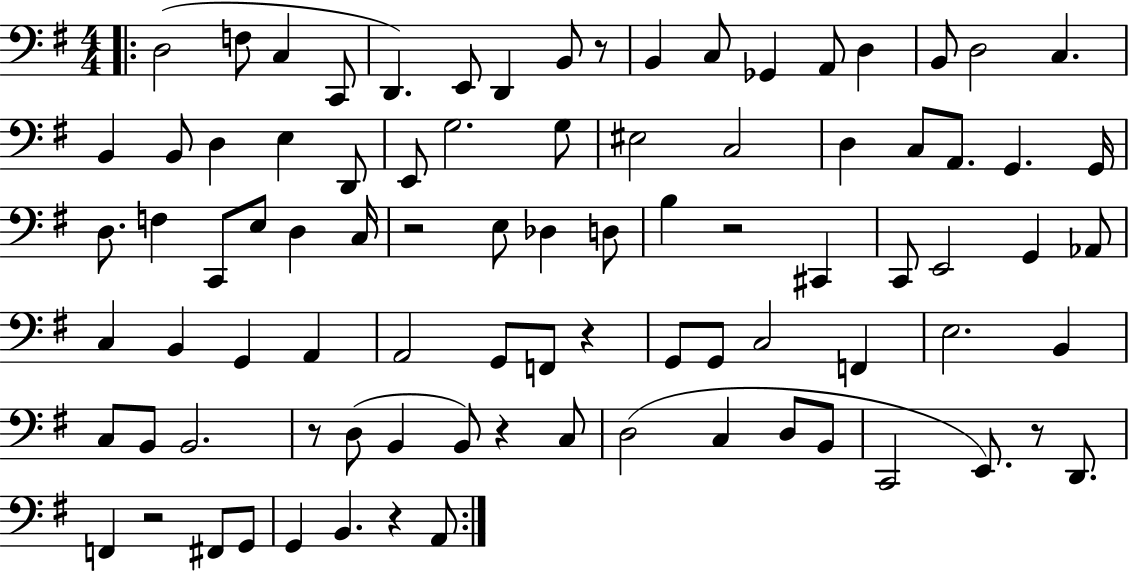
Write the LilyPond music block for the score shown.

{
  \clef bass
  \numericTimeSignature
  \time 4/4
  \key g \major
  \repeat volta 2 { \bar ".|:" d2( f8 c4 c,8 | d,4.) e,8 d,4 b,8 r8 | b,4 c8 ges,4 a,8 d4 | b,8 d2 c4. | \break b,4 b,8 d4 e4 d,8 | e,8 g2. g8 | eis2 c2 | d4 c8 a,8. g,4. g,16 | \break d8. f4 c,8 e8 d4 c16 | r2 e8 des4 d8 | b4 r2 cis,4 | c,8 e,2 g,4 aes,8 | \break c4 b,4 g,4 a,4 | a,2 g,8 f,8 r4 | g,8 g,8 c2 f,4 | e2. b,4 | \break c8 b,8 b,2. | r8 d8( b,4 b,8) r4 c8 | d2( c4 d8 b,8 | c,2 e,8.) r8 d,8. | \break f,4 r2 fis,8 g,8 | g,4 b,4. r4 a,8 | }
}